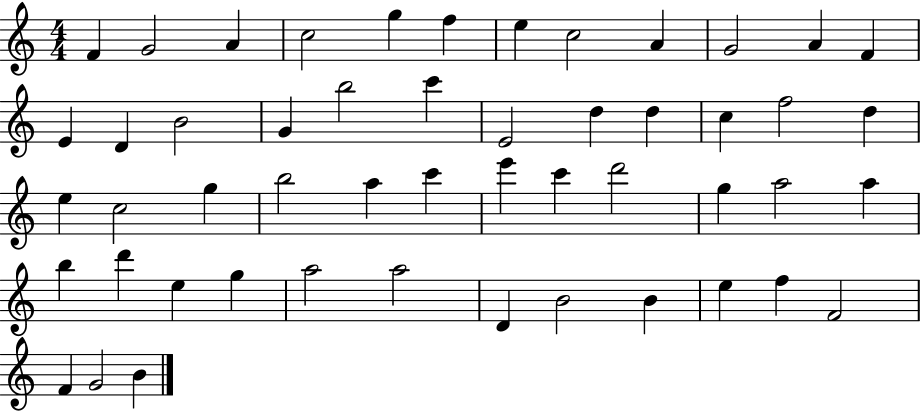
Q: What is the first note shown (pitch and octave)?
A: F4